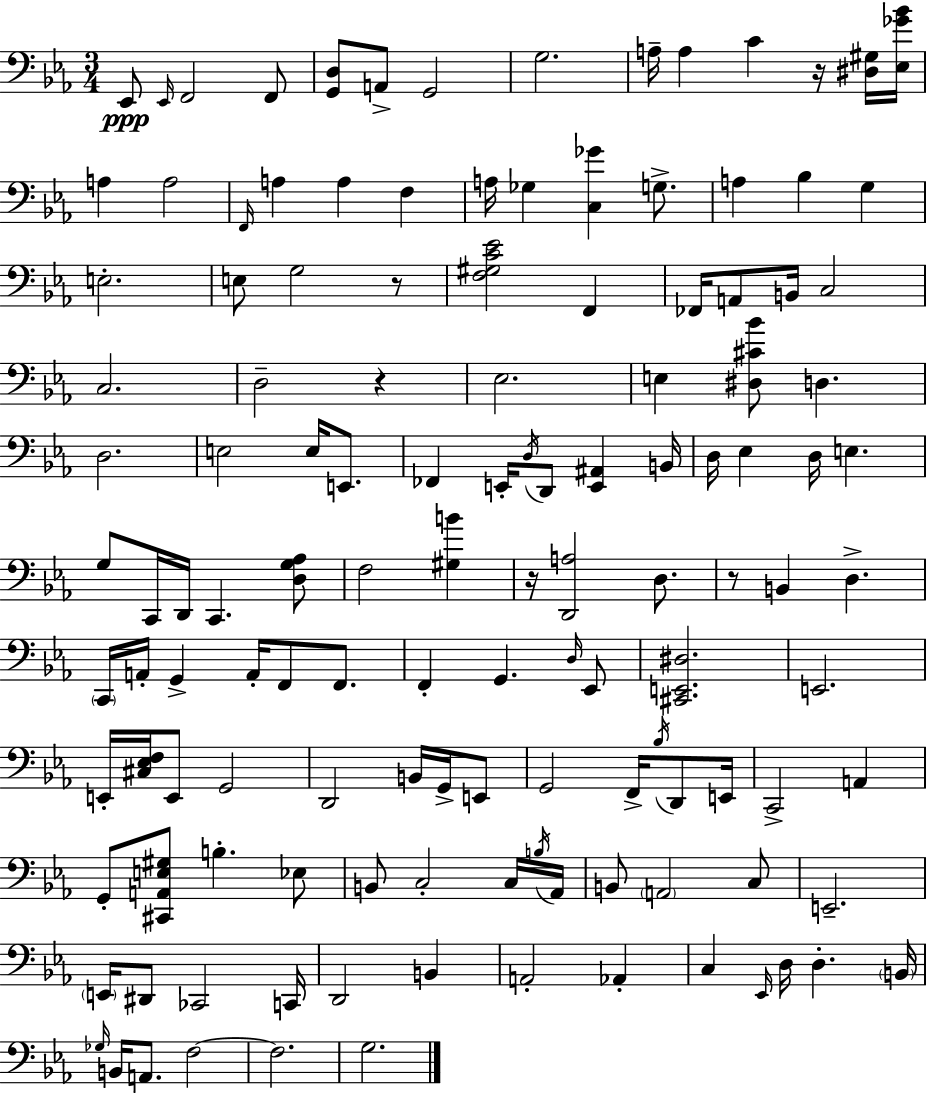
{
  \clef bass
  \numericTimeSignature
  \time 3/4
  \key ees \major
  ees,8\ppp \grace { ees,16 } f,2 f,8 | <g, d>8 a,8-> g,2 | g2. | a16-- a4 c'4 r16 <dis gis>16 <ees ges' bes'>16 | \break a4 a2 | \grace { f,16 } a4 a4 f4 | a16 ges4 <c ges'>4 g8.-> | a4 bes4 g4 | \break e2.-. | e8 g2 r8 | <f gis c' ees'>2 f,4 | fes,16 a,8 b,16 c2 | \break c2. | d2-- r4 | ees2. | e4 <dis cis' bes'>8 d4. | \break d2. | e2 e16 e,8. | fes,4 e,16-. \acciaccatura { d16 } d,8 <e, ais,>4 b,16 | d16 ees4 d16 e4. | \break g8 c,16 d,16 c,4. <d g aes>8 | f2 <gis b'>4 | r16 <d, a>2 d8. | r8 b,4 d4.-> | \break \parenthesize c,16 a,16-. g,4-> a,16-. f,8 f,8. | f,4-. g,4. \grace { d16 } ees,8 | <cis, e, dis>2. | e,2. | \break e,16-. <cis ees f>16 e,8 g,2 | d,2 b,16 g,16-> e,8 | g,2 f,16-> \acciaccatura { bes16 } d,8 e,16 | c,2-> a,4 | \break g,8-. <cis, a, e gis>8 b4.-. ees8 | b,8 c2-. c16 \acciaccatura { b16 } aes,16 | b,8 \parenthesize a,2 c8 | e,2.-- | \break \parenthesize e,16 dis,8 ces,2 c,16 | d,2 b,4 | a,2-. aes,4-. | c4 \grace { ees,16 } d16 d4.-. \parenthesize b,16 | \break \grace { ges16 } b,16 a,8. f2~ | f2. | g2. | \bar "|."
}